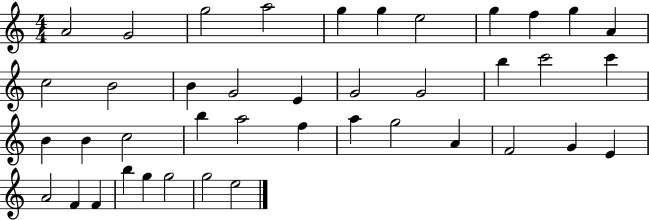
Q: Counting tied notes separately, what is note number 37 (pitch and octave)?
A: B5